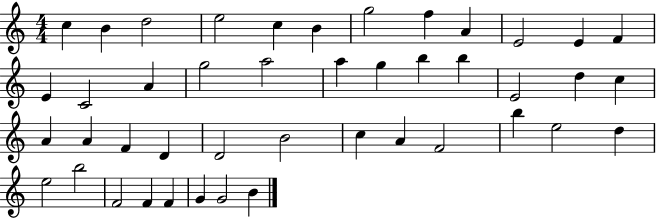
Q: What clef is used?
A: treble